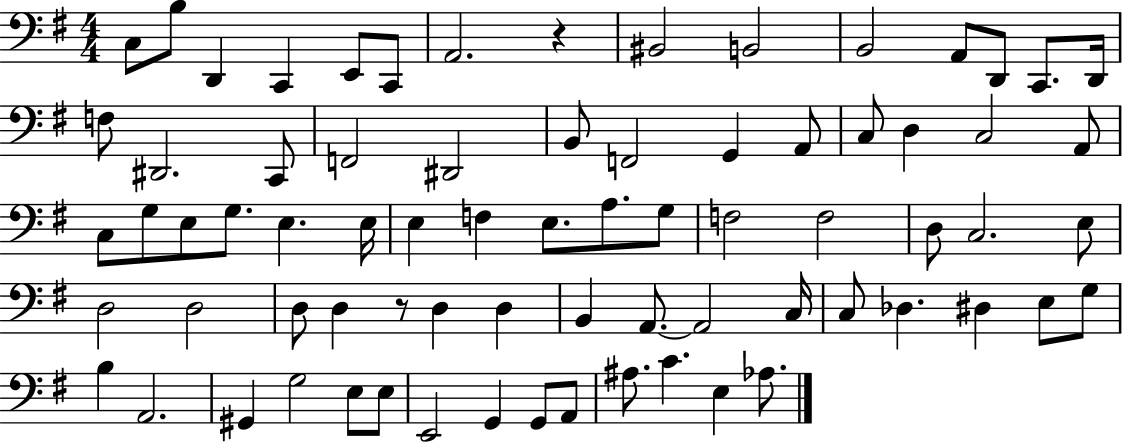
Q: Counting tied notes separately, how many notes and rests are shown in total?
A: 74